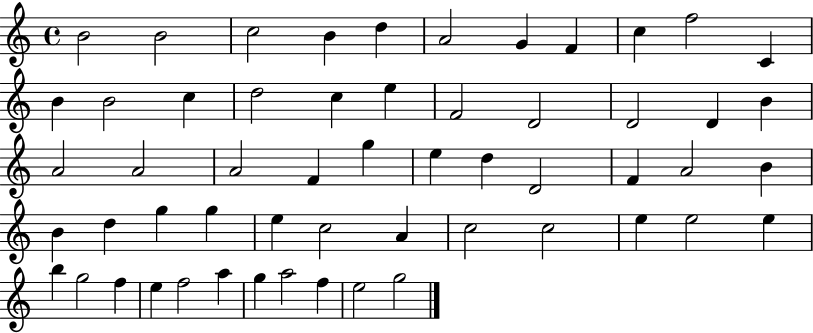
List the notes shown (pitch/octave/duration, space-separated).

B4/h B4/h C5/h B4/q D5/q A4/h G4/q F4/q C5/q F5/h C4/q B4/q B4/h C5/q D5/h C5/q E5/q F4/h D4/h D4/h D4/q B4/q A4/h A4/h A4/h F4/q G5/q E5/q D5/q D4/h F4/q A4/h B4/q B4/q D5/q G5/q G5/q E5/q C5/h A4/q C5/h C5/h E5/q E5/h E5/q B5/q G5/h F5/q E5/q F5/h A5/q G5/q A5/h F5/q E5/h G5/h